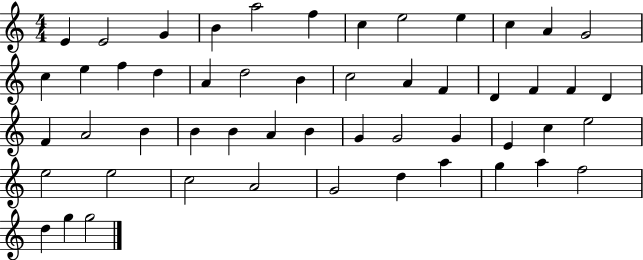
{
  \clef treble
  \numericTimeSignature
  \time 4/4
  \key c \major
  e'4 e'2 g'4 | b'4 a''2 f''4 | c''4 e''2 e''4 | c''4 a'4 g'2 | \break c''4 e''4 f''4 d''4 | a'4 d''2 b'4 | c''2 a'4 f'4 | d'4 f'4 f'4 d'4 | \break f'4 a'2 b'4 | b'4 b'4 a'4 b'4 | g'4 g'2 g'4 | e'4 c''4 e''2 | \break e''2 e''2 | c''2 a'2 | g'2 d''4 a''4 | g''4 a''4 f''2 | \break d''4 g''4 g''2 | \bar "|."
}